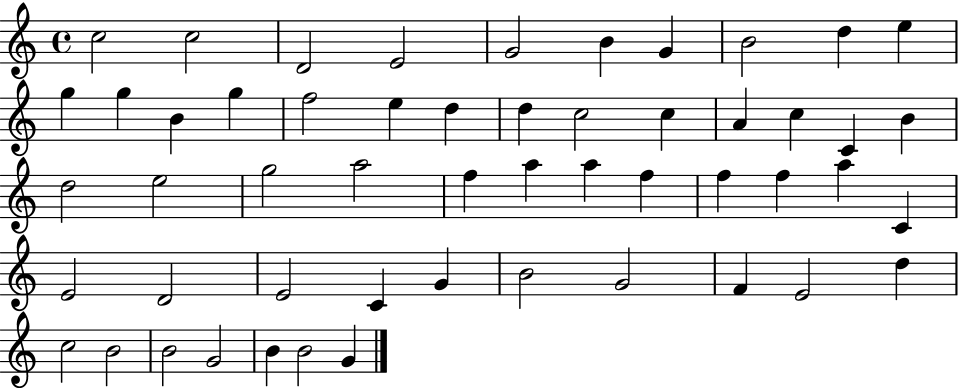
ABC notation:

X:1
T:
M:C
L:1/8
K:C
c4 c4 | D4 E4 | G4 B2 G2 | B4 d2 e2 |
g2 g2 B2 g2 | f4 e2 d2 | d2 c4 c2 | A2 c2 C2 B2 |
d4 e4 | g4 a4 | f2 a2 a2 f2 | f2 f2 a2 C2 |
E4 D4 | E4 C2 G2 | B4 G4 | F2 E4 d2 |
c4 B4 | B4 G4 | B2 B4 G2 |]